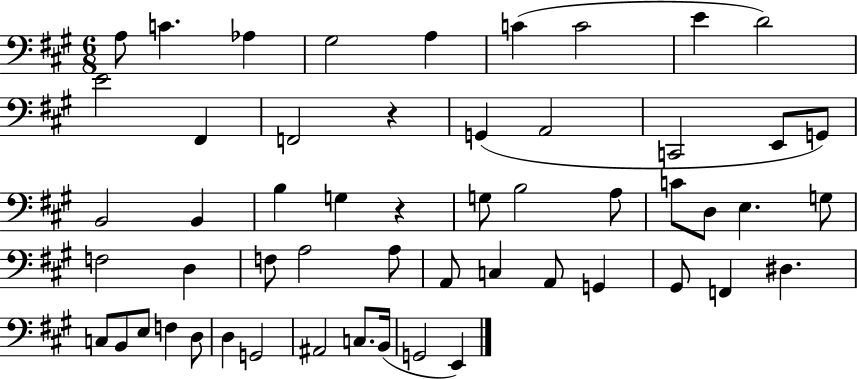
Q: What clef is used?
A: bass